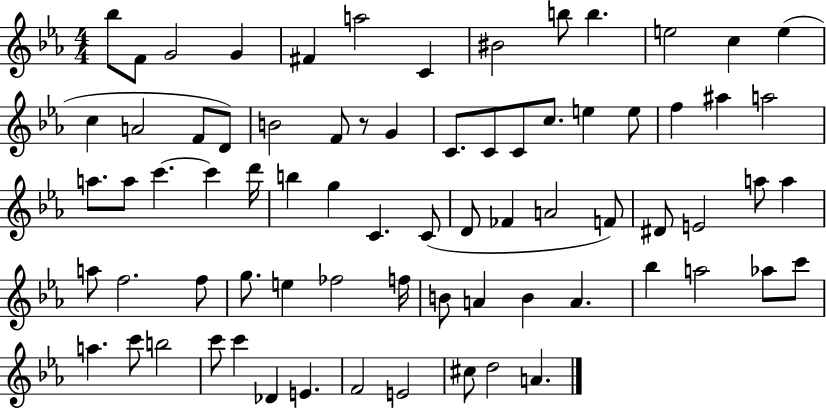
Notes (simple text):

Bb5/e F4/e G4/h G4/q F#4/q A5/h C4/q B#4/h B5/e B5/q. E5/h C5/q E5/q C5/q A4/h F4/e D4/e B4/h F4/e R/e G4/q C4/e. C4/e C4/e C5/e. E5/q E5/e F5/q A#5/q A5/h A5/e. A5/e C6/q. C6/q D6/s B5/q G5/q C4/q. C4/e D4/e Fb4/q A4/h F4/e D#4/e E4/h A5/e A5/q A5/e F5/h. F5/e G5/e. E5/q Fb5/h F5/s B4/e A4/q B4/q A4/q. Bb5/q A5/h Ab5/e C6/e A5/q. C6/e B5/h C6/e C6/q Db4/q E4/q. F4/h E4/h C#5/e D5/h A4/q.